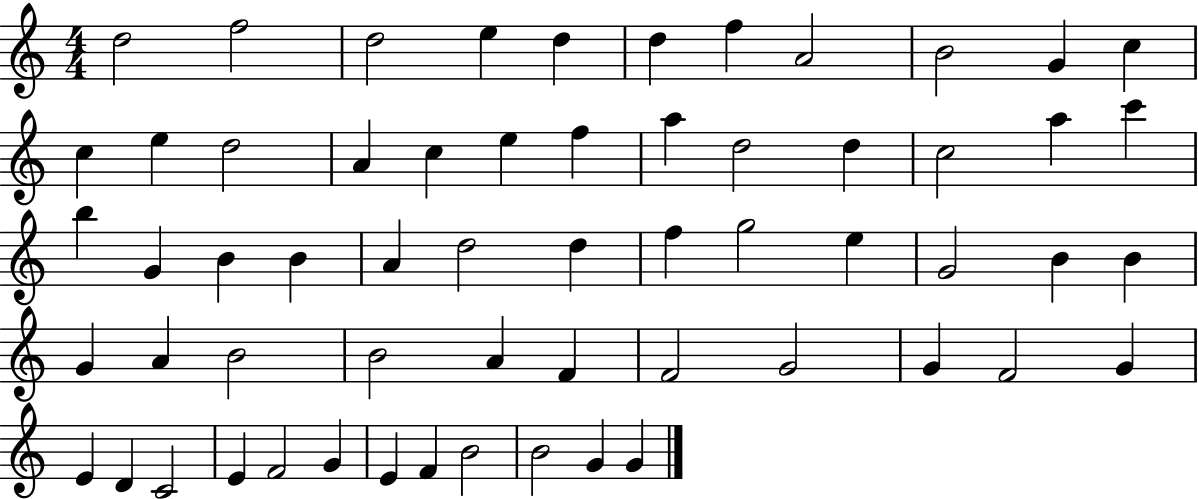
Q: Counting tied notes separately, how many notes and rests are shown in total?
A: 60